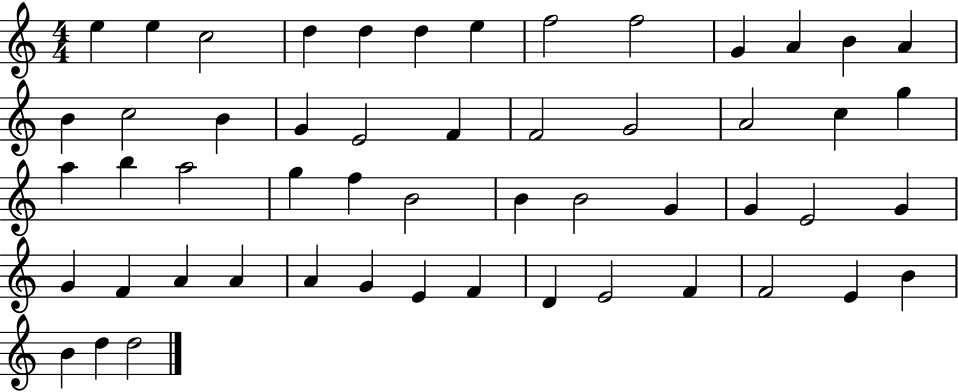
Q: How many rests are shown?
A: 0